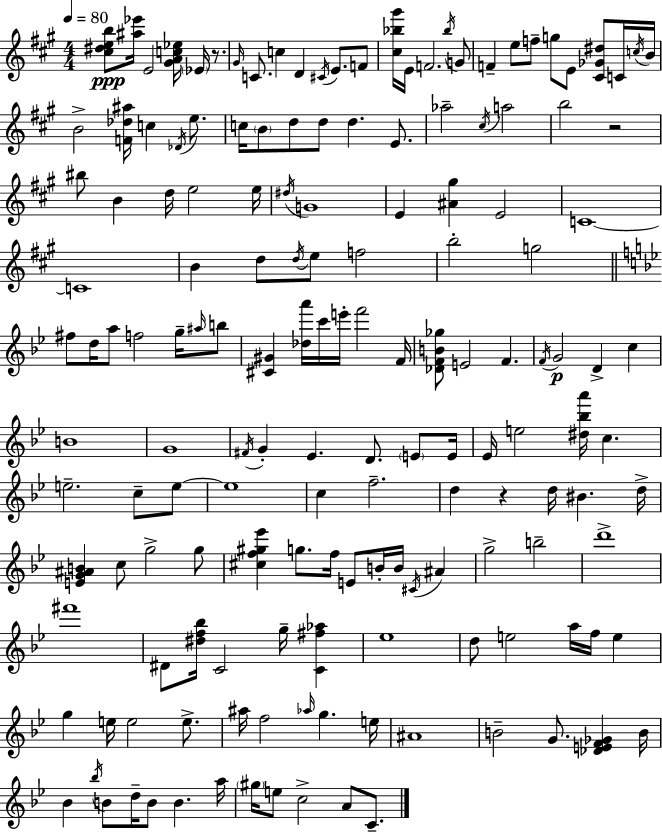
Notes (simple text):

[C#5,D#5,E5,B5]/e [A#5,Eb6]/s E4/h [G#4,A4,C5,Eb5]/s Eb4/s R/e. {G#4/s} C4/e. C5/q D4/q {C#4/s} E4/e. F4/e [C#5,Bb5,G#6]/s E4/s F4/h. {Bb5/s} G4/e F4/q E5/e F5/e G5/e E4/e [C#4,Gb4,D#5]/e C4/s {C5/s} B4/s B4/h [F4,Db5,A#5]/s C5/q {Db4/s} E5/e. C5/s B4/e D5/e D5/e D5/q. E4/e. Ab5/h {C#5/s} A5/h B5/h R/h B#5/e B4/q D5/s E5/h E5/s {D#5/s} G4/w E4/q [A#4,G#5]/q E4/h C4/w C4/w B4/q D5/e {D5/s} E5/e F5/h B5/h G5/h F#5/e D5/s A5/e F5/h G5/s {A#5/s} B5/e [C#4,G#4]/q [Db5,A6]/s C6/s E6/s F6/h F4/s [Db4,F4,B4,Gb5]/e E4/h F4/q. {F4/s} G4/h D4/q C5/q B4/w G4/w {F#4/s} G4/q Eb4/q. D4/e. E4/e E4/s Eb4/s E5/h [D#5,Bb5,A6]/s C5/q. E5/h. C5/e E5/e E5/w C5/q F5/h. D5/q R/q D5/s B#4/q. D5/s [E4,G4,A#4,B4]/q C5/e G5/h G5/e [C#5,F5,G#5,Eb6]/q G5/e. F5/s E4/e B4/s B4/s {C#4/s} A#4/q G5/h B5/h D6/w F#6/w D#4/e [D#5,F5,Bb5]/s C4/h G5/s [C4,F#5,Ab5]/q Eb5/w D5/e E5/h A5/s F5/s E5/q G5/q E5/s E5/h E5/e. A#5/s F5/h {Ab5/s} G5/q. E5/s A#4/w B4/h G4/e. [Db4,E4,F4,Gb4]/q B4/s Bb4/q {Bb5/s} B4/e D5/s B4/e B4/q. A5/s G#5/s E5/e C5/h A4/e C4/e.